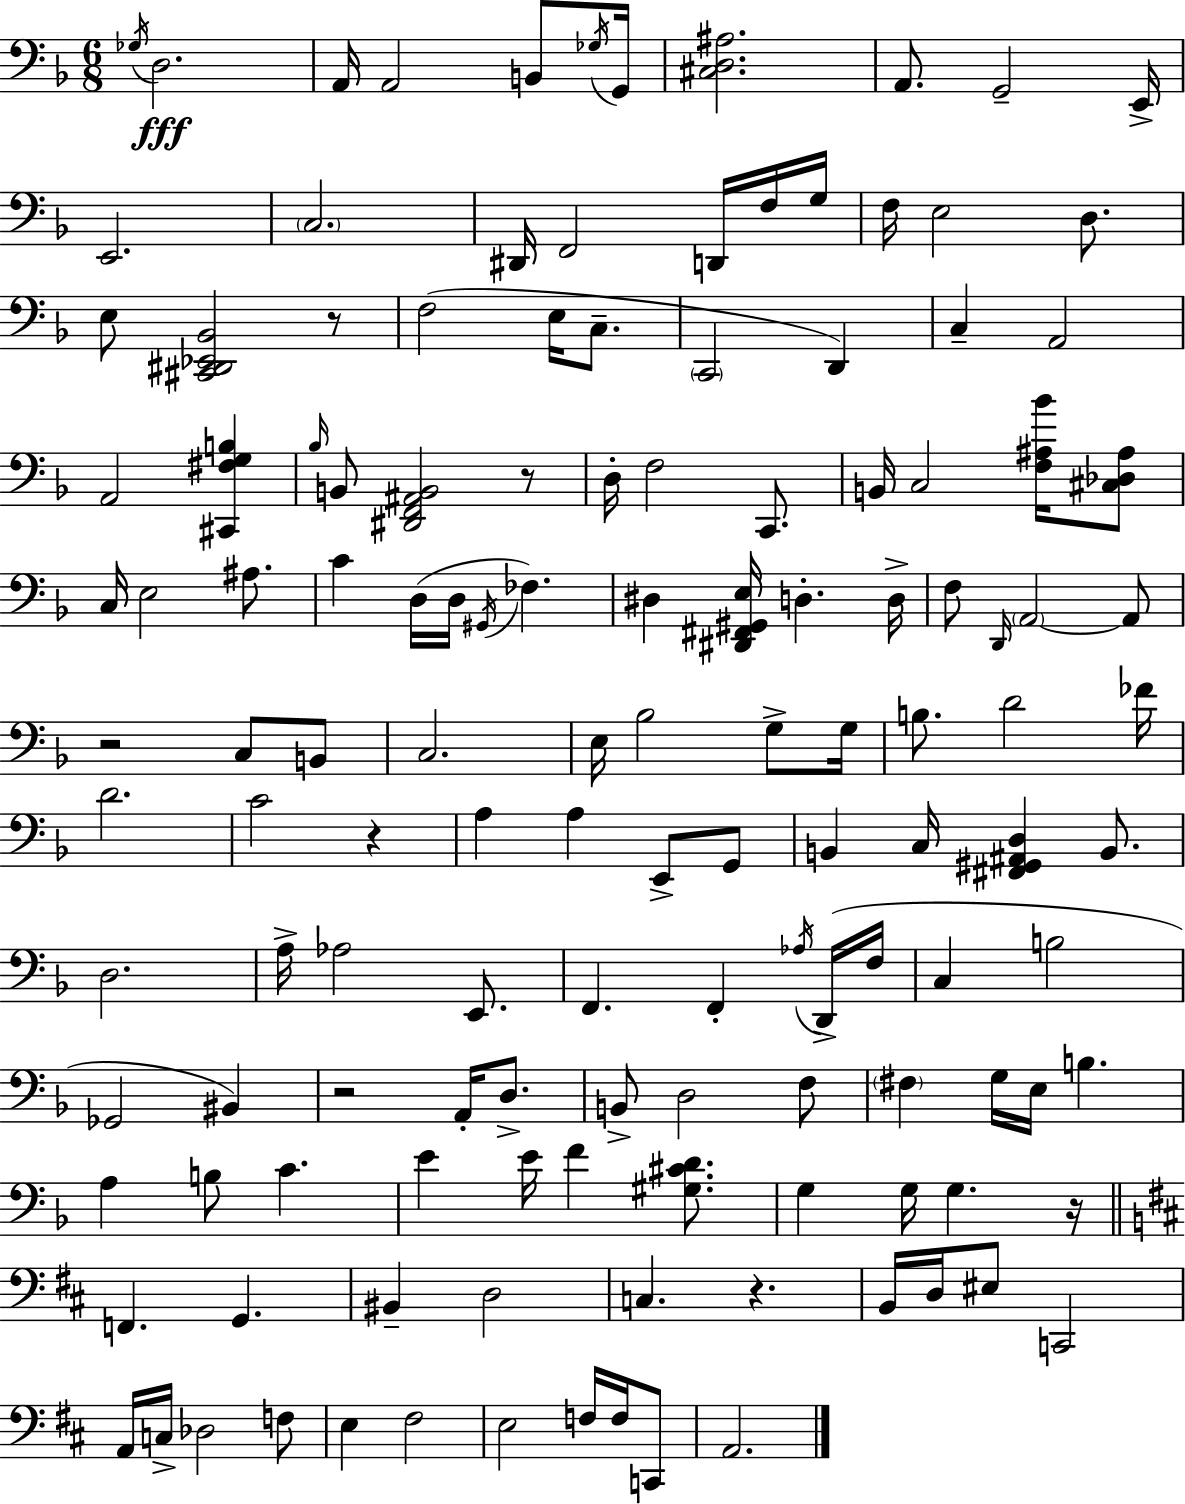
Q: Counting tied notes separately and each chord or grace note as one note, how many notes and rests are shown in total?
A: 137